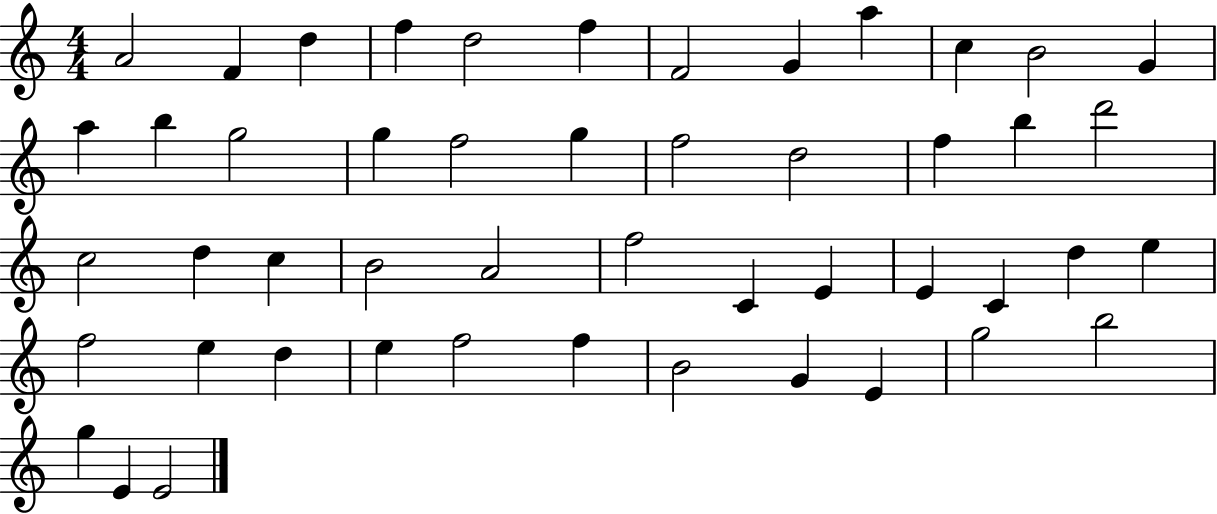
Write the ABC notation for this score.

X:1
T:
M:4/4
L:1/8
K:C
A4 F2 d2 | f2 d4 f2 | F4 G2 a2 | c2 B4 G2 |
a2 b2 g4 | g2 f4 g2 | f4 d4 | f2 b2 d'4 |
c4 d2 c2 | B4 A4 | f4 C2 E2 | E2 C2 d2 e2 |
f4 e2 d2 | e2 f4 f2 | B4 G2 E2 | g4 b4 |
g2 E2 E4 |]